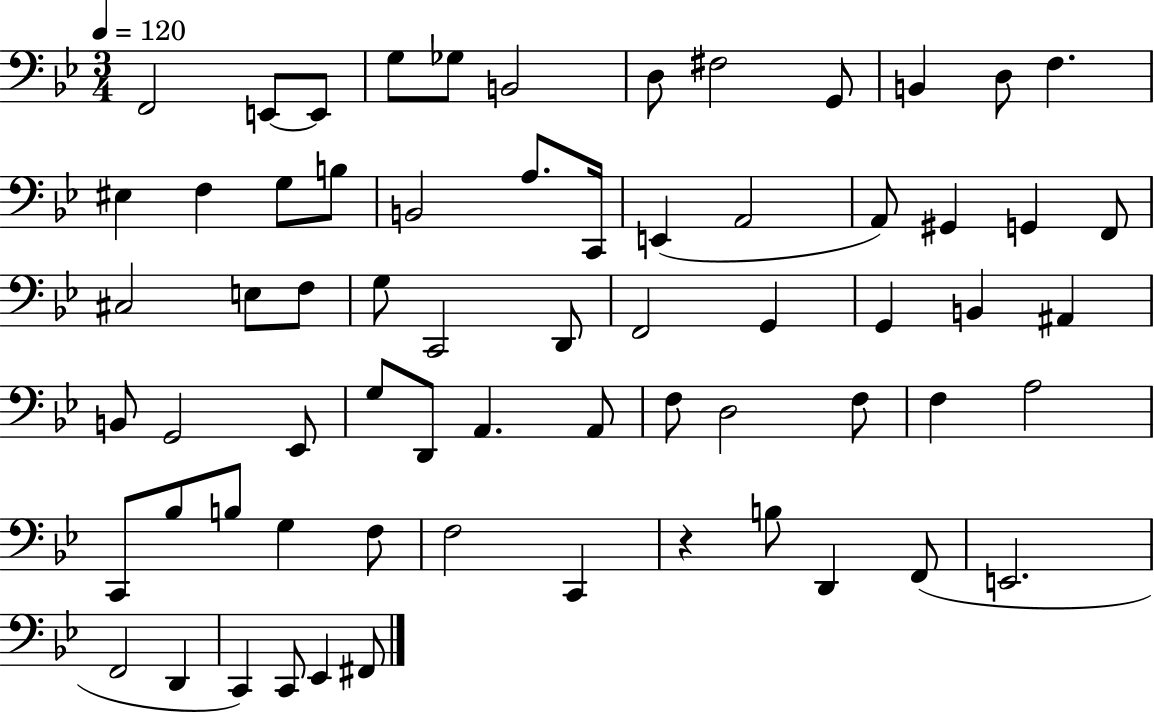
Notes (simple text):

F2/h E2/e E2/e G3/e Gb3/e B2/h D3/e F#3/h G2/e B2/q D3/e F3/q. E#3/q F3/q G3/e B3/e B2/h A3/e. C2/s E2/q A2/h A2/e G#2/q G2/q F2/e C#3/h E3/e F3/e G3/e C2/h D2/e F2/h G2/q G2/q B2/q A#2/q B2/e G2/h Eb2/e G3/e D2/e A2/q. A2/e F3/e D3/h F3/e F3/q A3/h C2/e Bb3/e B3/e G3/q F3/e F3/h C2/q R/q B3/e D2/q F2/e E2/h. F2/h D2/q C2/q C2/e Eb2/q F#2/e